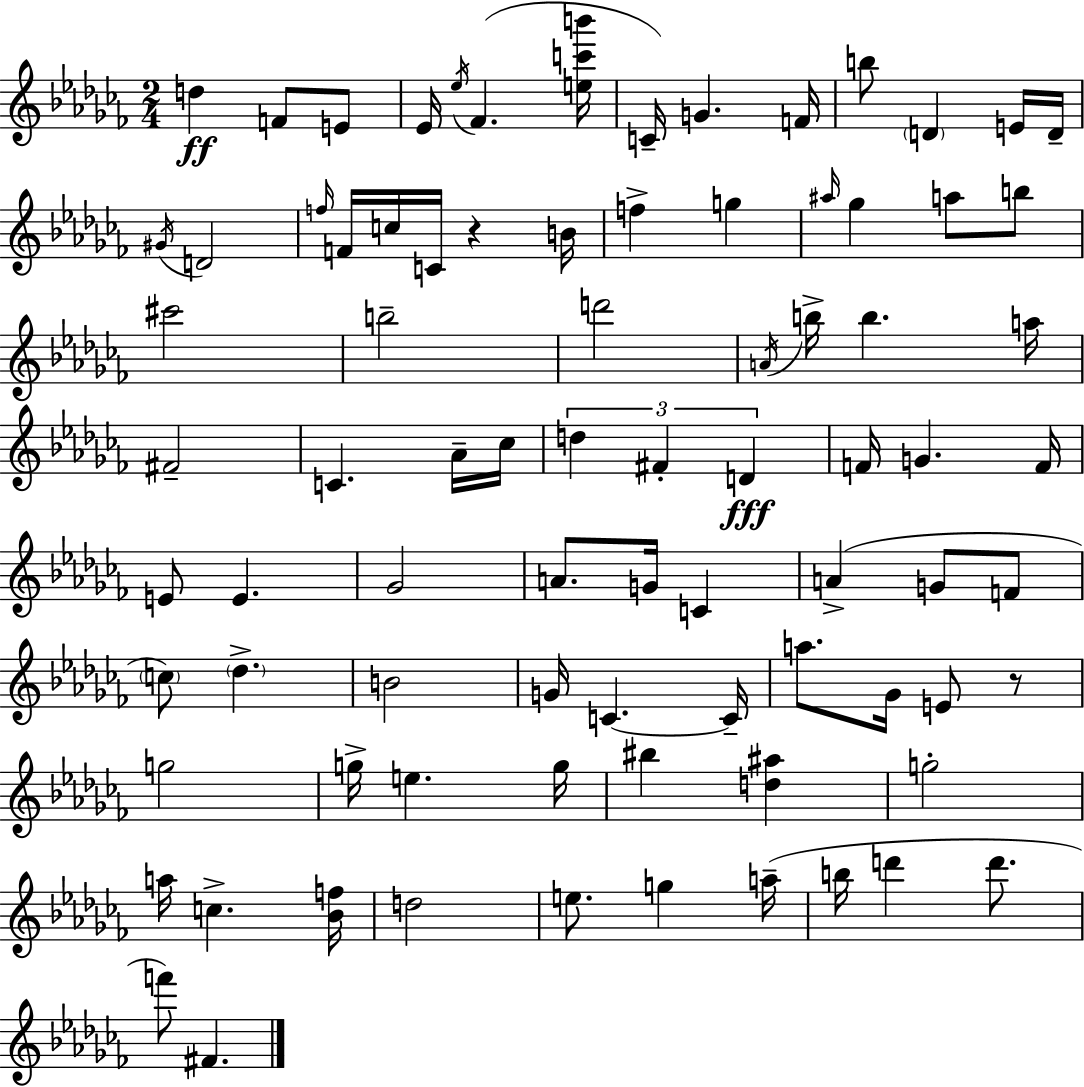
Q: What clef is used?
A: treble